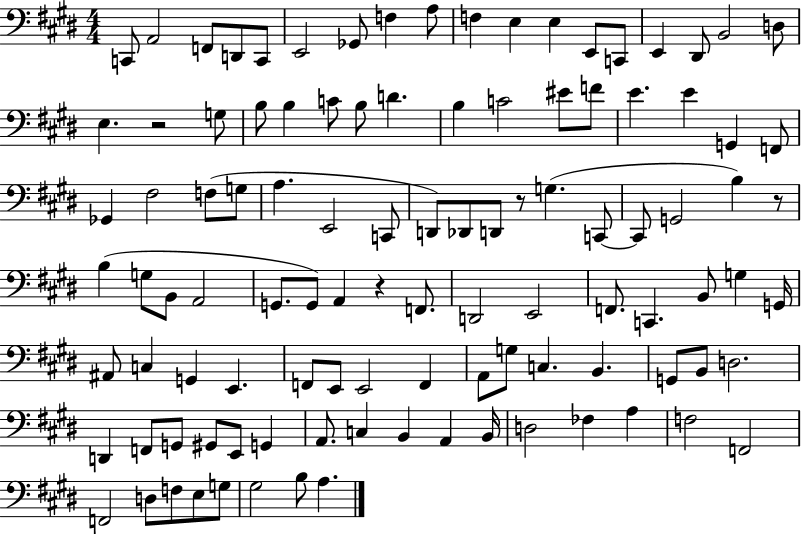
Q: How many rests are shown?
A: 4